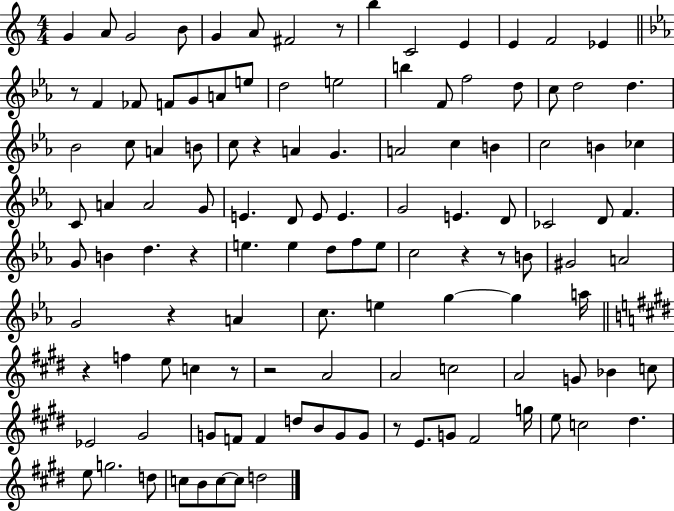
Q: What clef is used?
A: treble